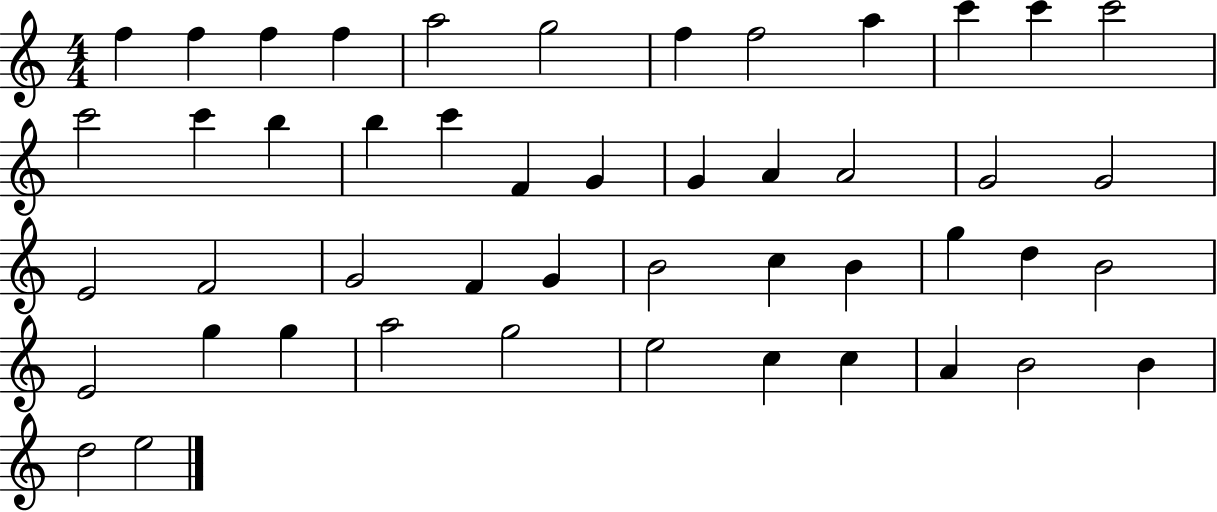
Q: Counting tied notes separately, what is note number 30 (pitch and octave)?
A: B4